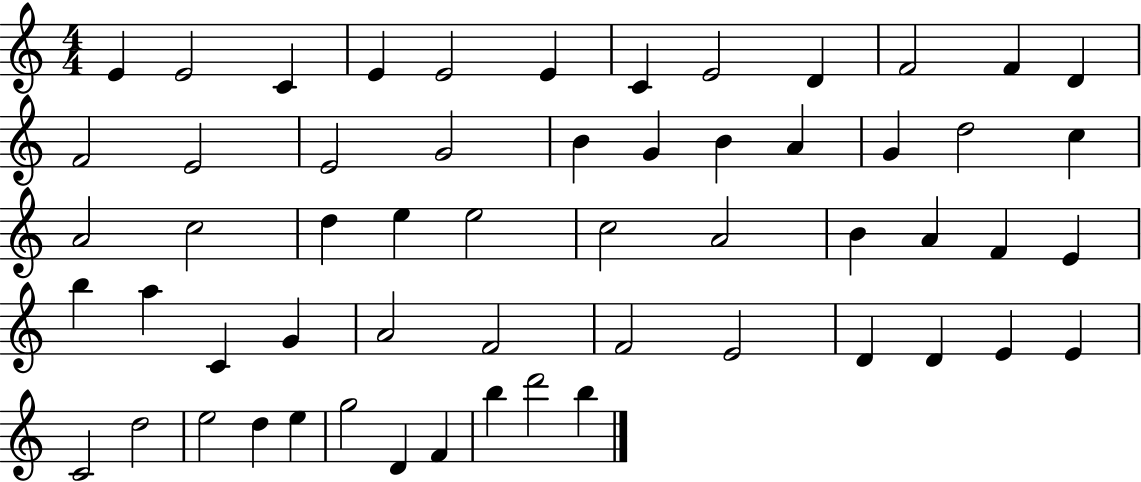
{
  \clef treble
  \numericTimeSignature
  \time 4/4
  \key c \major
  e'4 e'2 c'4 | e'4 e'2 e'4 | c'4 e'2 d'4 | f'2 f'4 d'4 | \break f'2 e'2 | e'2 g'2 | b'4 g'4 b'4 a'4 | g'4 d''2 c''4 | \break a'2 c''2 | d''4 e''4 e''2 | c''2 a'2 | b'4 a'4 f'4 e'4 | \break b''4 a''4 c'4 g'4 | a'2 f'2 | f'2 e'2 | d'4 d'4 e'4 e'4 | \break c'2 d''2 | e''2 d''4 e''4 | g''2 d'4 f'4 | b''4 d'''2 b''4 | \break \bar "|."
}